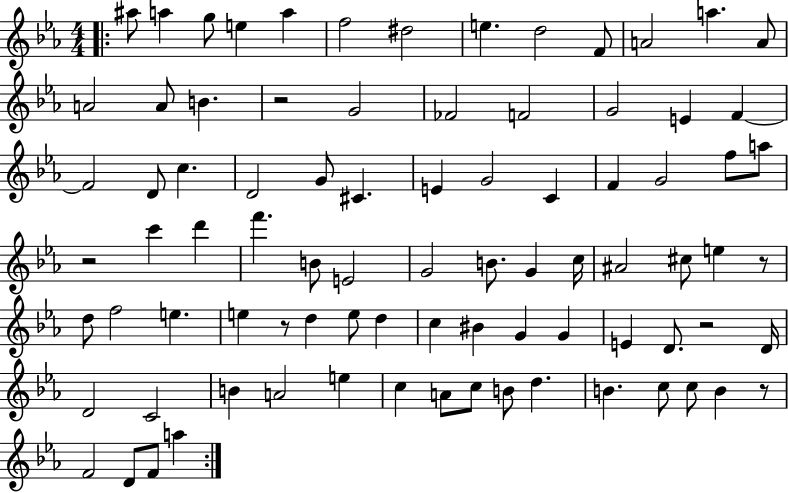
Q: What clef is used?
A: treble